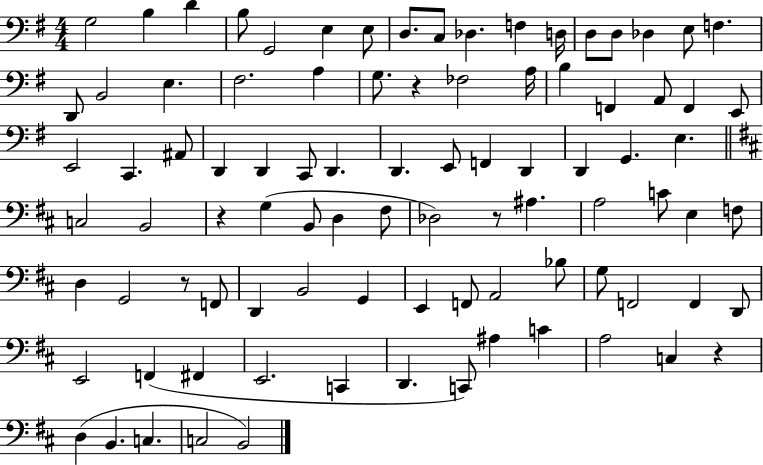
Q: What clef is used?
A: bass